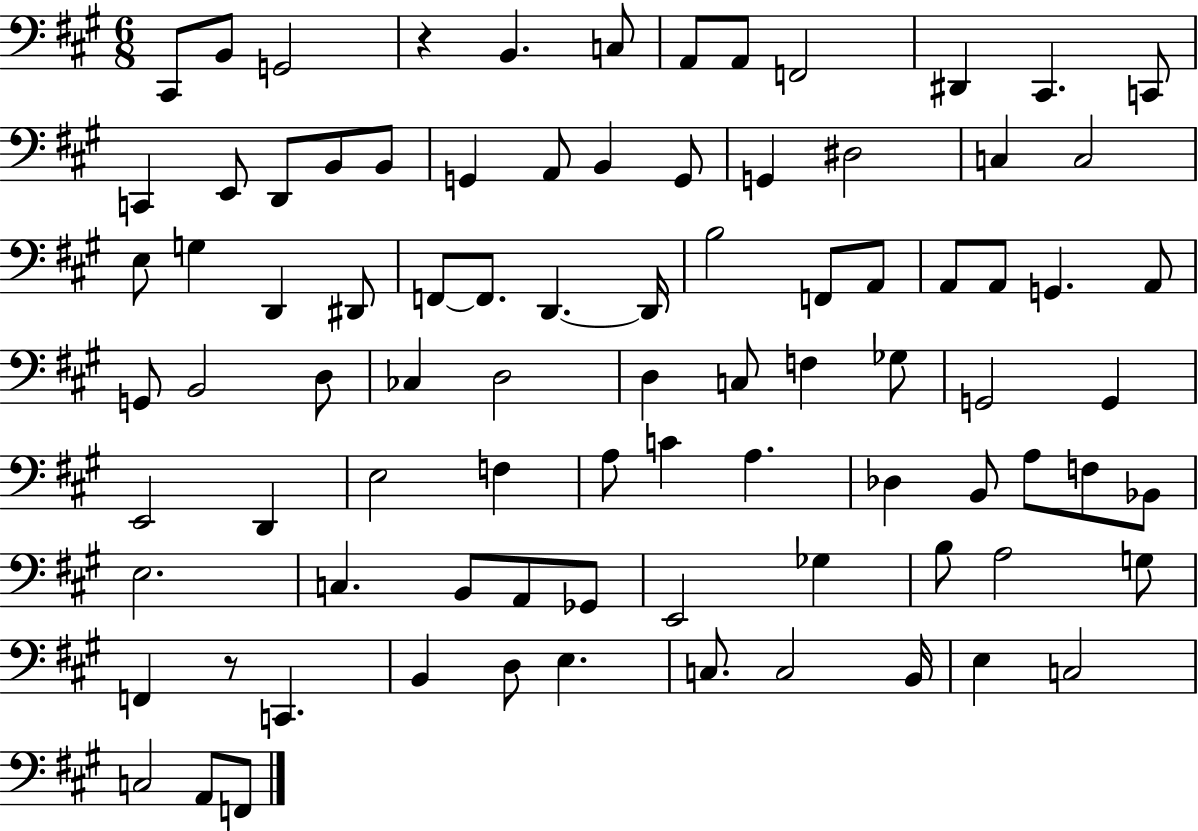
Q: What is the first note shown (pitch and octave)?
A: C#2